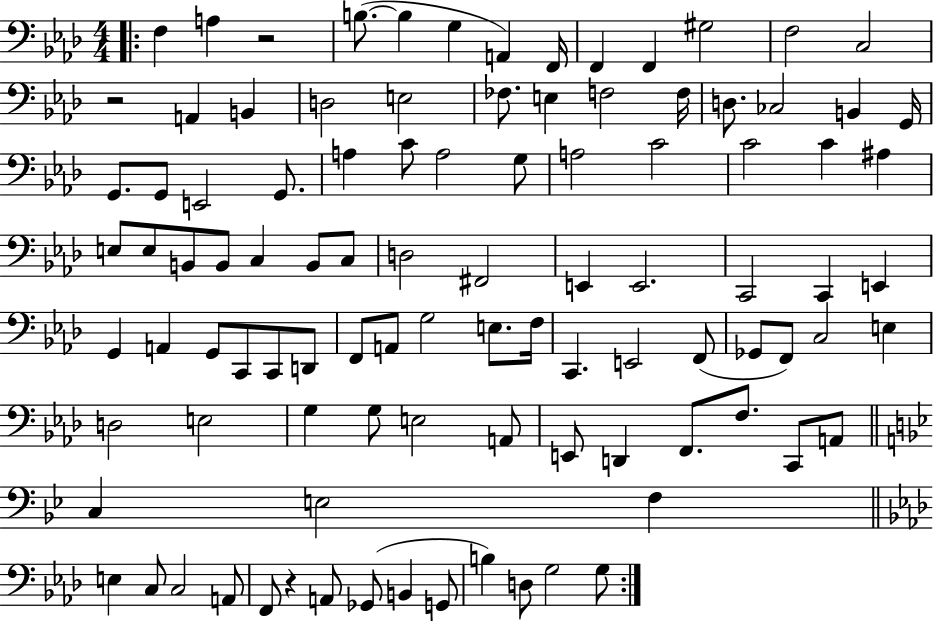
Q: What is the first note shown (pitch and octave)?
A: F3